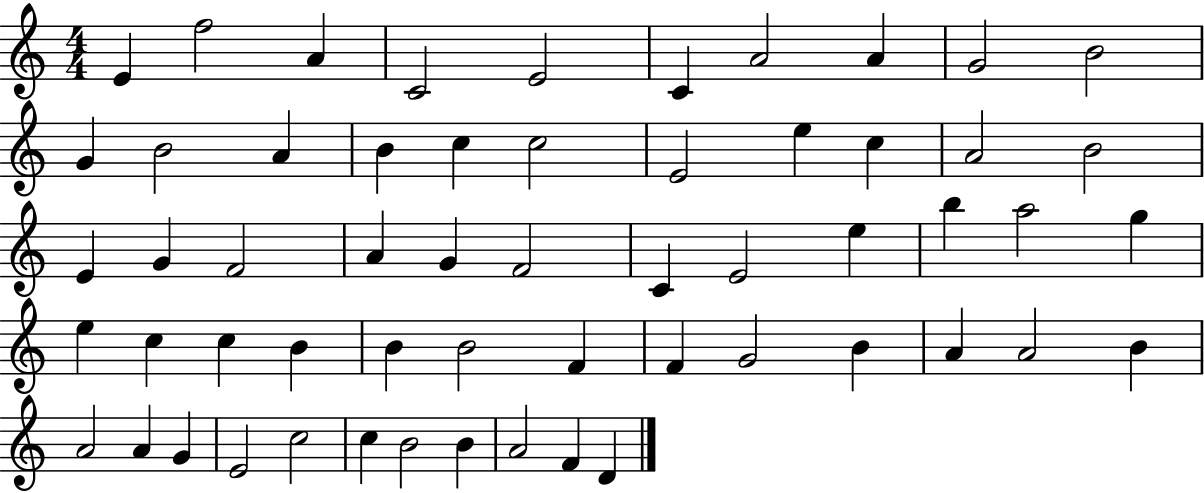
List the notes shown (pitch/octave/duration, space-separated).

E4/q F5/h A4/q C4/h E4/h C4/q A4/h A4/q G4/h B4/h G4/q B4/h A4/q B4/q C5/q C5/h E4/h E5/q C5/q A4/h B4/h E4/q G4/q F4/h A4/q G4/q F4/h C4/q E4/h E5/q B5/q A5/h G5/q E5/q C5/q C5/q B4/q B4/q B4/h F4/q F4/q G4/h B4/q A4/q A4/h B4/q A4/h A4/q G4/q E4/h C5/h C5/q B4/h B4/q A4/h F4/q D4/q